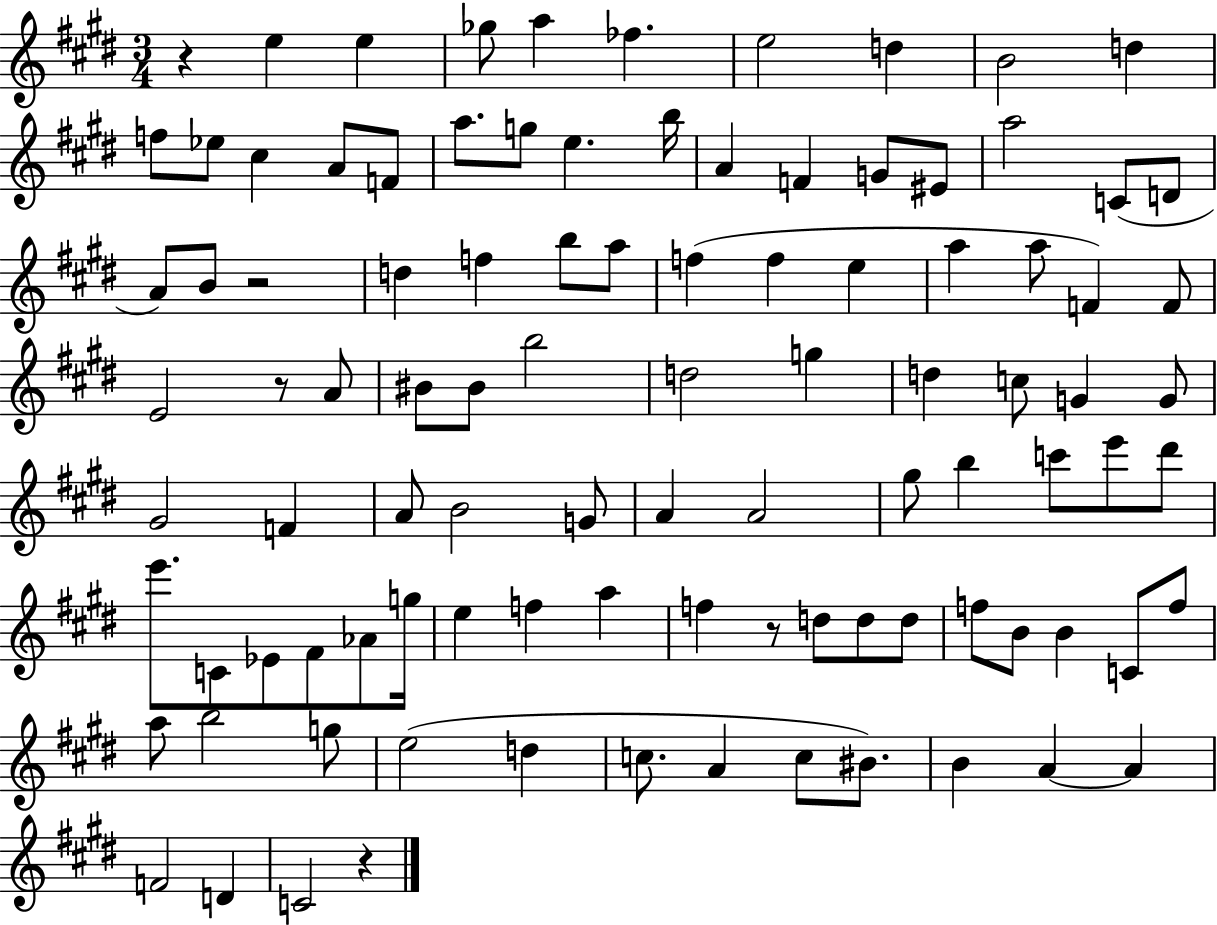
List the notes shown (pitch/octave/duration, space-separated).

R/q E5/q E5/q Gb5/e A5/q Fb5/q. E5/h D5/q B4/h D5/q F5/e Eb5/e C#5/q A4/e F4/e A5/e. G5/e E5/q. B5/s A4/q F4/q G4/e E#4/e A5/h C4/e D4/e A4/e B4/e R/h D5/q F5/q B5/e A5/e F5/q F5/q E5/q A5/q A5/e F4/q F4/e E4/h R/e A4/e B#4/e B#4/e B5/h D5/h G5/q D5/q C5/e G4/q G4/e G#4/h F4/q A4/e B4/h G4/e A4/q A4/h G#5/e B5/q C6/e E6/e D#6/e E6/e. C4/e Eb4/e F#4/e Ab4/e G5/s E5/q F5/q A5/q F5/q R/e D5/e D5/e D5/e F5/e B4/e B4/q C4/e F5/e A5/e B5/h G5/e E5/h D5/q C5/e. A4/q C5/e B#4/e. B4/q A4/q A4/q F4/h D4/q C4/h R/q